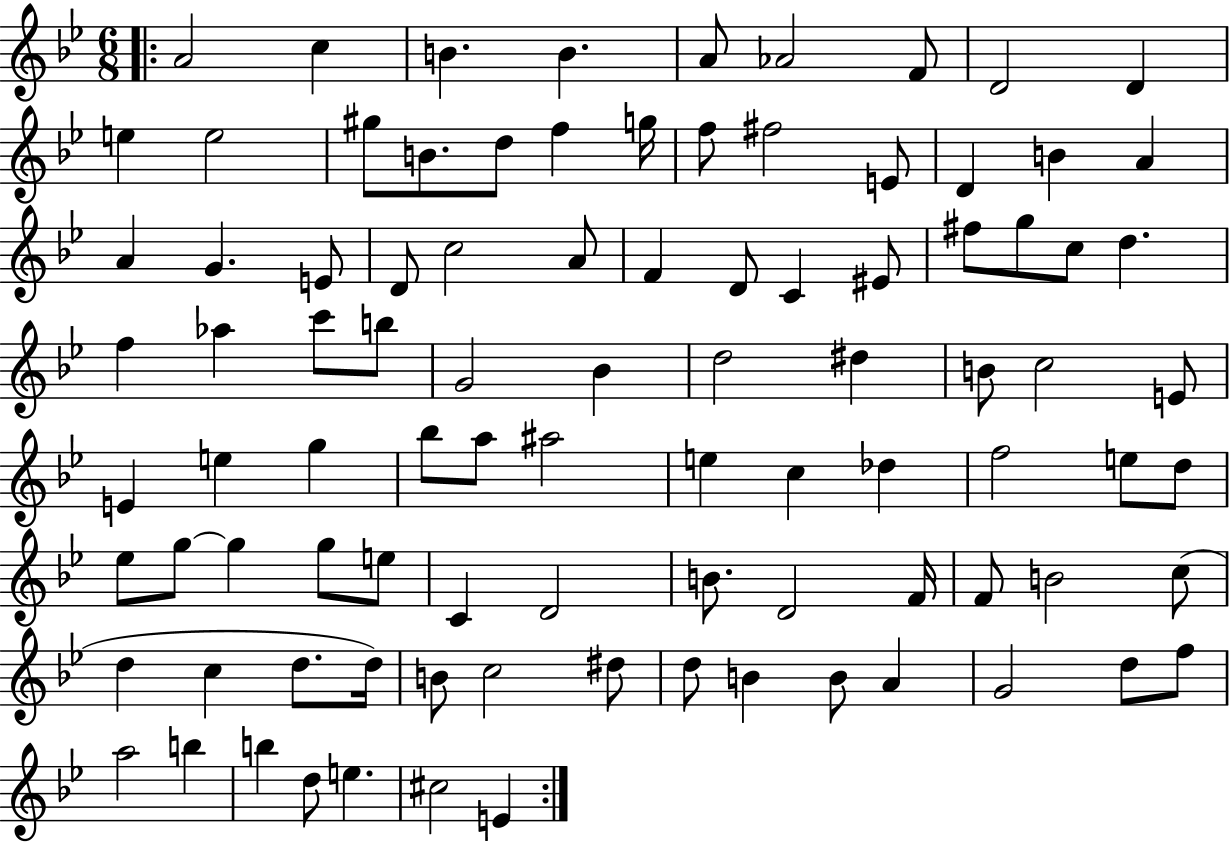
X:1
T:
M:6/8
L:1/8
K:Bb
|: A4 c2 | =B3 =B3 | A _A4 F | D4 D2 |
=e2 =e4 | ^g =B3/2 d f2 =g/2 | f ^f4 =E | D2 =B2 A2 |
A2 G3 =E | D c4 A | F2 D C2 ^E | ^f g c d3 |
f2 _a2 c' =b | G4 B2 | d4 ^d2 | =B c4 =E |
=E2 =e2 g2 | b a ^a4 | =e2 c2 _d2 | f4 =e d |
e g- g2 g =e | C2 D4 | =B3/2 D4 F/2 | F =B4 (c |
d2 c2 d3/2 d/2) | =B c4 ^d | d =B2 =B A2 | G4 d f |
a4 =b2 | =b2 d =e3 | ^c4 =E2 :|